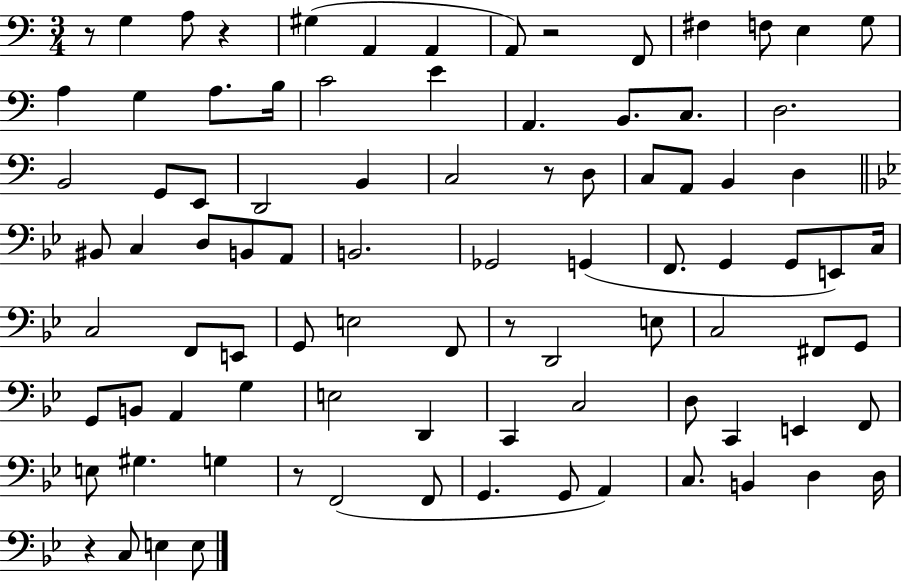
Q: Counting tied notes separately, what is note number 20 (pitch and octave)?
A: C3